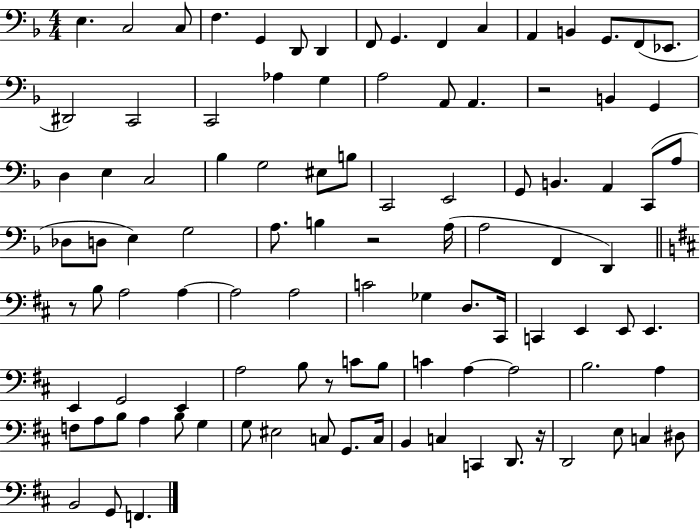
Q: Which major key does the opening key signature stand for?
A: F major